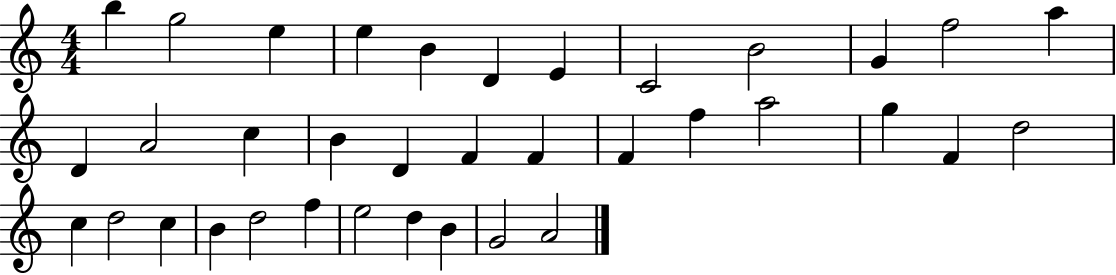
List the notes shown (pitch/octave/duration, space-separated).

B5/q G5/h E5/q E5/q B4/q D4/q E4/q C4/h B4/h G4/q F5/h A5/q D4/q A4/h C5/q B4/q D4/q F4/q F4/q F4/q F5/q A5/h G5/q F4/q D5/h C5/q D5/h C5/q B4/q D5/h F5/q E5/h D5/q B4/q G4/h A4/h